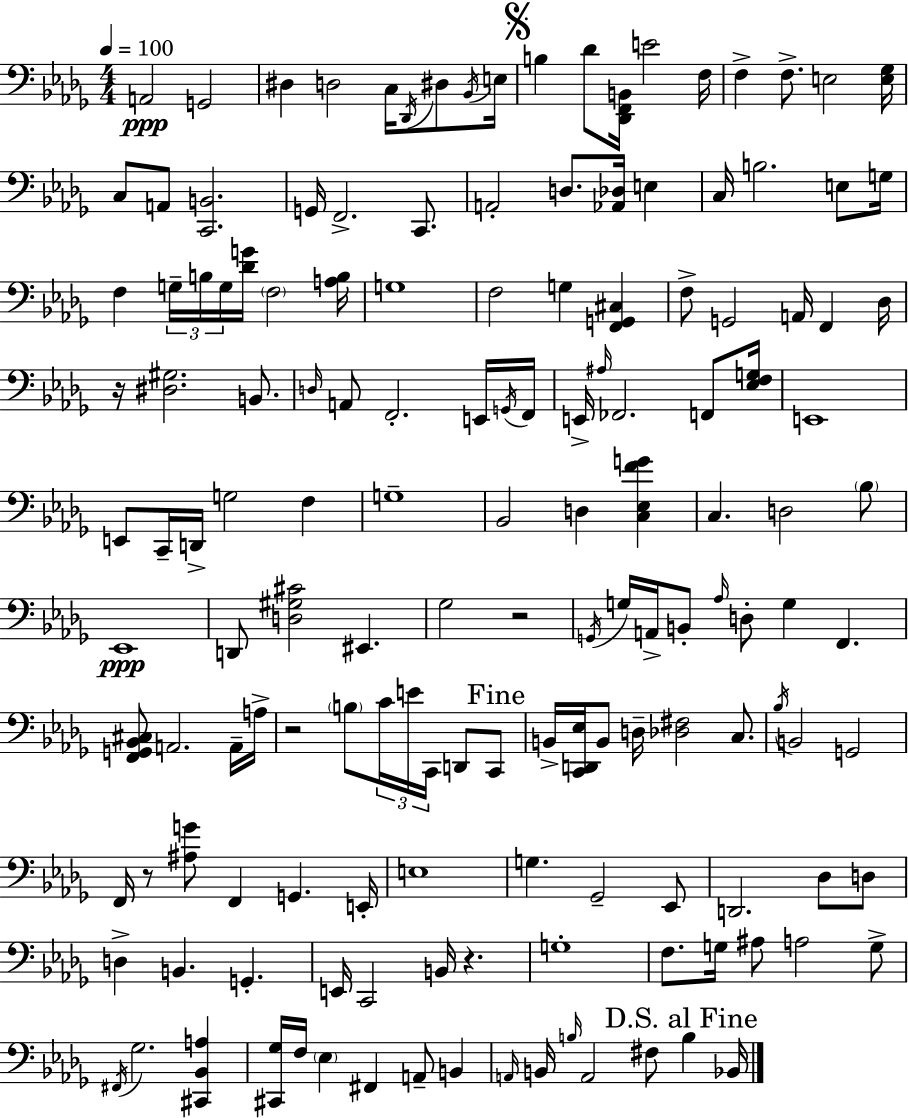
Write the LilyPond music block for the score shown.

{
  \clef bass
  \numericTimeSignature
  \time 4/4
  \key bes \minor
  \tempo 4 = 100
  a,2\ppp g,2 | dis4 d2 c16 \acciaccatura { des,16 } dis8 \acciaccatura { bes,16 } e16 | \mark \markup { \musicglyph "scripts.segno" } b4 des'8 <des, f, b,>16 e'2 f16 | f4-> f8.-> e2 <e ges>16 | \break c8 a,8 <c, b,>2. | g,16 f,2.-> c,8. | a,2-. d8. <aes, des>16 e4 | c16 b2. e8 g16 | \break f4 \tuplet 3/2 { g16-- b16 g16 } <des' g'>16 \parenthesize f2 <a b>16 | g1 | f2 g4 <f, g, cis>4 | f8-> g,2 a,16 f,4 des16 | \break r16 <dis gis>2. b,8. | \grace { d16 } a,8 f,2.-. e,16 \acciaccatura { g,16 } f,16 | e,16-> \grace { ais16 } fes,2. f,8 <ees f g>16 | e,1 | \break e,8 c,16-- d,16-> g2 f4 | g1-- | bes,2 d4 <c ees f' g'>4 | c4. d2 \parenthesize bes8 | \break ees,1\ppp | d,8 <d gis cis'>2 eis,4. | ges2 r2 | \acciaccatura { g,16 } g16 a,16-> b,8-. \grace { aes16 } d8-. g4 f,4. | \break <f, g, bes, cis>8 a,2. a,16-- a16-> | r2 \parenthesize b8 \tuplet 3/2 { c'16 e'16 c,16 } d,8 c,8 | \once \override Score.RehearsalMark.break-visibility = #begin-of-line-invisible \once \override Score.RehearsalMark.self-alignment-X = #RIGHT \mark "Fine" b,16-> <c, d, ees>16 b,8 d16-- <des fis>2 c8. | \acciaccatura { bes16 } b,2 g,2 | \break f,16 r8 <ais g'>8 f,4 g,4. e,16-. | e1 | g4. ges,2-- ees,8 | d,2. des8 d8 | \break d4-> b,4. g,4.-. | e,16 c,2 b,16 r4. | g1-. | f8. g16 ais8 a2 g8-> | \break \acciaccatura { fis,16 } ges2. <cis, bes, a>4 | <cis, ges>16 f16 \parenthesize ees4 fis,4 a,8-- b,4 | \grace { a,16 } b,16 \grace { b16 } a,2 fis8 b4 bes,16 | \once \override Score.RehearsalMark.break-visibility = #begin-of-line-invisible \once \override Score.RehearsalMark.self-alignment-X = #RIGHT \mark "D.S. al Fine" \bar "|."
}